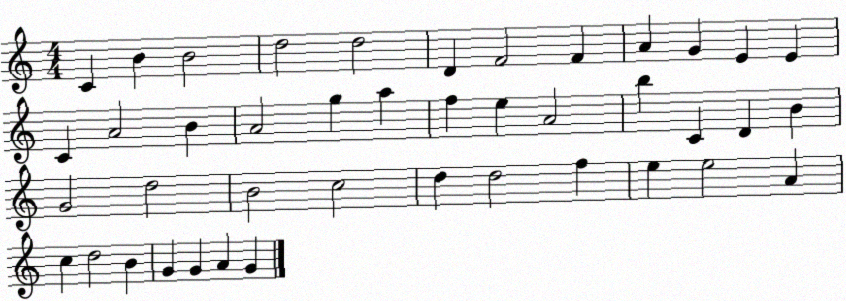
X:1
T:
M:4/4
L:1/8
K:C
C2 B2 B4 | d4 d4 | D2 F4 F2 | A2 G2 E2 E2 |
C2 A4 B2 | A4 g2 a2 | f2 e2 A4 | b2 C2 D2 B2 |
G4 d4 | B4 c4 | d2 d4 f2 | e2 e4 A2 |
c2 d4 B2 | G2 G2 A2 G2 |]